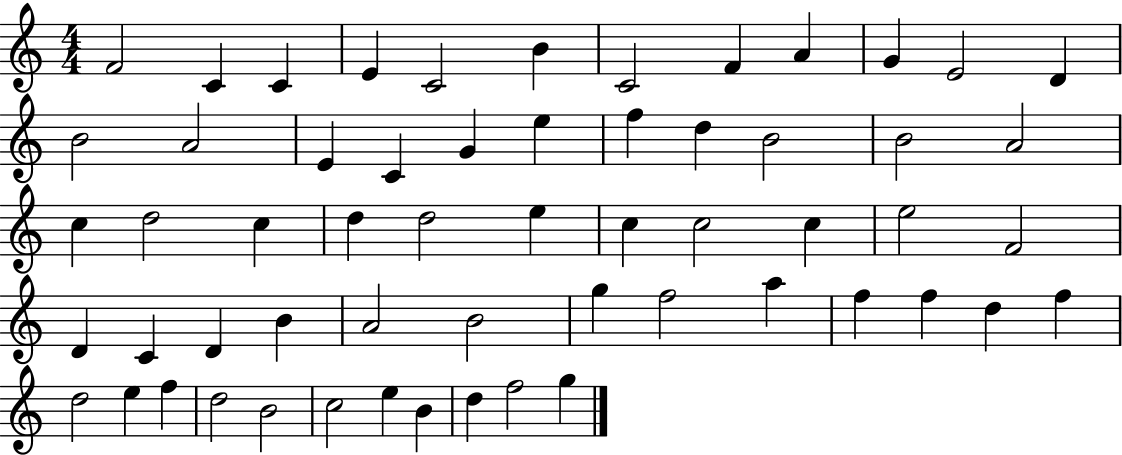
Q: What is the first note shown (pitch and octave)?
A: F4